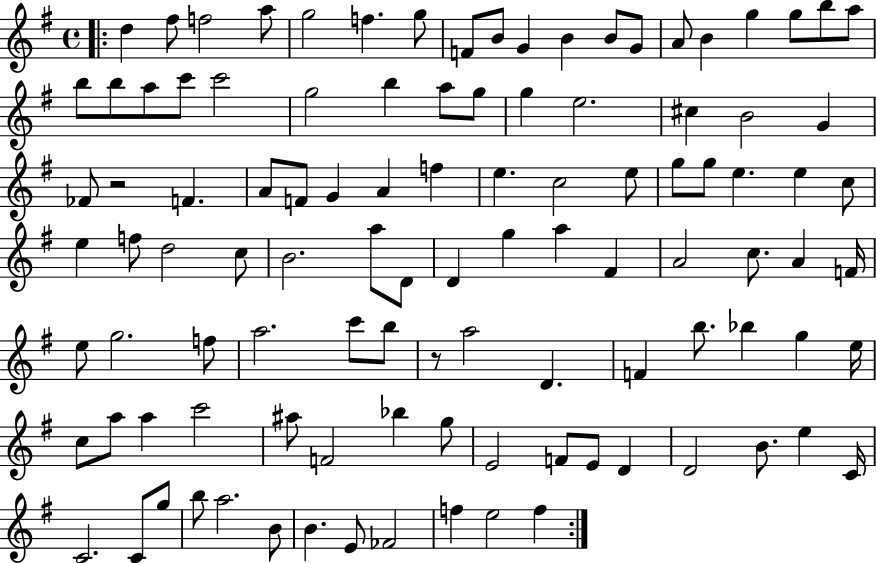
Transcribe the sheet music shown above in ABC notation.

X:1
T:
M:C
L:1/8
K:G
|: d2 f =f4 a | g4 =f3 g | =F B G2 B2 B G | A B2 g2 g b a |
b b a c' c'4 | g4 b2 a g | g2 e6 | ^c2 B4 G2 |
_F z4 =F3 | A =F G2 A2 =f2 | e3 c4 e | g g e3 e2 c |
e2 =f d4 c | B6 a D | D2 g2 a2 F2 | A4 c3/2 A2 =F/2 |
e g6 =f | a6 c' b | z a4 D3 | =F2 b3/2 _b2 g2 e/2 |
c a a2 c'4 | ^a =F4 _b2 g | E4 =F E D2 | D4 B3/2 e2 C/2 |
C6 C g | b a6 B | B3 E _F4 | =f2 e4 =f2 :|